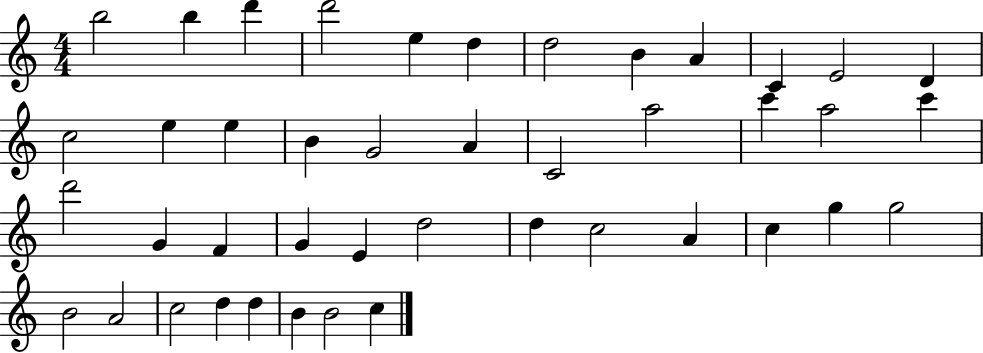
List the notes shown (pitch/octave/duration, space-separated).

B5/h B5/q D6/q D6/h E5/q D5/q D5/h B4/q A4/q C4/q E4/h D4/q C5/h E5/q E5/q B4/q G4/h A4/q C4/h A5/h C6/q A5/h C6/q D6/h G4/q F4/q G4/q E4/q D5/h D5/q C5/h A4/q C5/q G5/q G5/h B4/h A4/h C5/h D5/q D5/q B4/q B4/h C5/q